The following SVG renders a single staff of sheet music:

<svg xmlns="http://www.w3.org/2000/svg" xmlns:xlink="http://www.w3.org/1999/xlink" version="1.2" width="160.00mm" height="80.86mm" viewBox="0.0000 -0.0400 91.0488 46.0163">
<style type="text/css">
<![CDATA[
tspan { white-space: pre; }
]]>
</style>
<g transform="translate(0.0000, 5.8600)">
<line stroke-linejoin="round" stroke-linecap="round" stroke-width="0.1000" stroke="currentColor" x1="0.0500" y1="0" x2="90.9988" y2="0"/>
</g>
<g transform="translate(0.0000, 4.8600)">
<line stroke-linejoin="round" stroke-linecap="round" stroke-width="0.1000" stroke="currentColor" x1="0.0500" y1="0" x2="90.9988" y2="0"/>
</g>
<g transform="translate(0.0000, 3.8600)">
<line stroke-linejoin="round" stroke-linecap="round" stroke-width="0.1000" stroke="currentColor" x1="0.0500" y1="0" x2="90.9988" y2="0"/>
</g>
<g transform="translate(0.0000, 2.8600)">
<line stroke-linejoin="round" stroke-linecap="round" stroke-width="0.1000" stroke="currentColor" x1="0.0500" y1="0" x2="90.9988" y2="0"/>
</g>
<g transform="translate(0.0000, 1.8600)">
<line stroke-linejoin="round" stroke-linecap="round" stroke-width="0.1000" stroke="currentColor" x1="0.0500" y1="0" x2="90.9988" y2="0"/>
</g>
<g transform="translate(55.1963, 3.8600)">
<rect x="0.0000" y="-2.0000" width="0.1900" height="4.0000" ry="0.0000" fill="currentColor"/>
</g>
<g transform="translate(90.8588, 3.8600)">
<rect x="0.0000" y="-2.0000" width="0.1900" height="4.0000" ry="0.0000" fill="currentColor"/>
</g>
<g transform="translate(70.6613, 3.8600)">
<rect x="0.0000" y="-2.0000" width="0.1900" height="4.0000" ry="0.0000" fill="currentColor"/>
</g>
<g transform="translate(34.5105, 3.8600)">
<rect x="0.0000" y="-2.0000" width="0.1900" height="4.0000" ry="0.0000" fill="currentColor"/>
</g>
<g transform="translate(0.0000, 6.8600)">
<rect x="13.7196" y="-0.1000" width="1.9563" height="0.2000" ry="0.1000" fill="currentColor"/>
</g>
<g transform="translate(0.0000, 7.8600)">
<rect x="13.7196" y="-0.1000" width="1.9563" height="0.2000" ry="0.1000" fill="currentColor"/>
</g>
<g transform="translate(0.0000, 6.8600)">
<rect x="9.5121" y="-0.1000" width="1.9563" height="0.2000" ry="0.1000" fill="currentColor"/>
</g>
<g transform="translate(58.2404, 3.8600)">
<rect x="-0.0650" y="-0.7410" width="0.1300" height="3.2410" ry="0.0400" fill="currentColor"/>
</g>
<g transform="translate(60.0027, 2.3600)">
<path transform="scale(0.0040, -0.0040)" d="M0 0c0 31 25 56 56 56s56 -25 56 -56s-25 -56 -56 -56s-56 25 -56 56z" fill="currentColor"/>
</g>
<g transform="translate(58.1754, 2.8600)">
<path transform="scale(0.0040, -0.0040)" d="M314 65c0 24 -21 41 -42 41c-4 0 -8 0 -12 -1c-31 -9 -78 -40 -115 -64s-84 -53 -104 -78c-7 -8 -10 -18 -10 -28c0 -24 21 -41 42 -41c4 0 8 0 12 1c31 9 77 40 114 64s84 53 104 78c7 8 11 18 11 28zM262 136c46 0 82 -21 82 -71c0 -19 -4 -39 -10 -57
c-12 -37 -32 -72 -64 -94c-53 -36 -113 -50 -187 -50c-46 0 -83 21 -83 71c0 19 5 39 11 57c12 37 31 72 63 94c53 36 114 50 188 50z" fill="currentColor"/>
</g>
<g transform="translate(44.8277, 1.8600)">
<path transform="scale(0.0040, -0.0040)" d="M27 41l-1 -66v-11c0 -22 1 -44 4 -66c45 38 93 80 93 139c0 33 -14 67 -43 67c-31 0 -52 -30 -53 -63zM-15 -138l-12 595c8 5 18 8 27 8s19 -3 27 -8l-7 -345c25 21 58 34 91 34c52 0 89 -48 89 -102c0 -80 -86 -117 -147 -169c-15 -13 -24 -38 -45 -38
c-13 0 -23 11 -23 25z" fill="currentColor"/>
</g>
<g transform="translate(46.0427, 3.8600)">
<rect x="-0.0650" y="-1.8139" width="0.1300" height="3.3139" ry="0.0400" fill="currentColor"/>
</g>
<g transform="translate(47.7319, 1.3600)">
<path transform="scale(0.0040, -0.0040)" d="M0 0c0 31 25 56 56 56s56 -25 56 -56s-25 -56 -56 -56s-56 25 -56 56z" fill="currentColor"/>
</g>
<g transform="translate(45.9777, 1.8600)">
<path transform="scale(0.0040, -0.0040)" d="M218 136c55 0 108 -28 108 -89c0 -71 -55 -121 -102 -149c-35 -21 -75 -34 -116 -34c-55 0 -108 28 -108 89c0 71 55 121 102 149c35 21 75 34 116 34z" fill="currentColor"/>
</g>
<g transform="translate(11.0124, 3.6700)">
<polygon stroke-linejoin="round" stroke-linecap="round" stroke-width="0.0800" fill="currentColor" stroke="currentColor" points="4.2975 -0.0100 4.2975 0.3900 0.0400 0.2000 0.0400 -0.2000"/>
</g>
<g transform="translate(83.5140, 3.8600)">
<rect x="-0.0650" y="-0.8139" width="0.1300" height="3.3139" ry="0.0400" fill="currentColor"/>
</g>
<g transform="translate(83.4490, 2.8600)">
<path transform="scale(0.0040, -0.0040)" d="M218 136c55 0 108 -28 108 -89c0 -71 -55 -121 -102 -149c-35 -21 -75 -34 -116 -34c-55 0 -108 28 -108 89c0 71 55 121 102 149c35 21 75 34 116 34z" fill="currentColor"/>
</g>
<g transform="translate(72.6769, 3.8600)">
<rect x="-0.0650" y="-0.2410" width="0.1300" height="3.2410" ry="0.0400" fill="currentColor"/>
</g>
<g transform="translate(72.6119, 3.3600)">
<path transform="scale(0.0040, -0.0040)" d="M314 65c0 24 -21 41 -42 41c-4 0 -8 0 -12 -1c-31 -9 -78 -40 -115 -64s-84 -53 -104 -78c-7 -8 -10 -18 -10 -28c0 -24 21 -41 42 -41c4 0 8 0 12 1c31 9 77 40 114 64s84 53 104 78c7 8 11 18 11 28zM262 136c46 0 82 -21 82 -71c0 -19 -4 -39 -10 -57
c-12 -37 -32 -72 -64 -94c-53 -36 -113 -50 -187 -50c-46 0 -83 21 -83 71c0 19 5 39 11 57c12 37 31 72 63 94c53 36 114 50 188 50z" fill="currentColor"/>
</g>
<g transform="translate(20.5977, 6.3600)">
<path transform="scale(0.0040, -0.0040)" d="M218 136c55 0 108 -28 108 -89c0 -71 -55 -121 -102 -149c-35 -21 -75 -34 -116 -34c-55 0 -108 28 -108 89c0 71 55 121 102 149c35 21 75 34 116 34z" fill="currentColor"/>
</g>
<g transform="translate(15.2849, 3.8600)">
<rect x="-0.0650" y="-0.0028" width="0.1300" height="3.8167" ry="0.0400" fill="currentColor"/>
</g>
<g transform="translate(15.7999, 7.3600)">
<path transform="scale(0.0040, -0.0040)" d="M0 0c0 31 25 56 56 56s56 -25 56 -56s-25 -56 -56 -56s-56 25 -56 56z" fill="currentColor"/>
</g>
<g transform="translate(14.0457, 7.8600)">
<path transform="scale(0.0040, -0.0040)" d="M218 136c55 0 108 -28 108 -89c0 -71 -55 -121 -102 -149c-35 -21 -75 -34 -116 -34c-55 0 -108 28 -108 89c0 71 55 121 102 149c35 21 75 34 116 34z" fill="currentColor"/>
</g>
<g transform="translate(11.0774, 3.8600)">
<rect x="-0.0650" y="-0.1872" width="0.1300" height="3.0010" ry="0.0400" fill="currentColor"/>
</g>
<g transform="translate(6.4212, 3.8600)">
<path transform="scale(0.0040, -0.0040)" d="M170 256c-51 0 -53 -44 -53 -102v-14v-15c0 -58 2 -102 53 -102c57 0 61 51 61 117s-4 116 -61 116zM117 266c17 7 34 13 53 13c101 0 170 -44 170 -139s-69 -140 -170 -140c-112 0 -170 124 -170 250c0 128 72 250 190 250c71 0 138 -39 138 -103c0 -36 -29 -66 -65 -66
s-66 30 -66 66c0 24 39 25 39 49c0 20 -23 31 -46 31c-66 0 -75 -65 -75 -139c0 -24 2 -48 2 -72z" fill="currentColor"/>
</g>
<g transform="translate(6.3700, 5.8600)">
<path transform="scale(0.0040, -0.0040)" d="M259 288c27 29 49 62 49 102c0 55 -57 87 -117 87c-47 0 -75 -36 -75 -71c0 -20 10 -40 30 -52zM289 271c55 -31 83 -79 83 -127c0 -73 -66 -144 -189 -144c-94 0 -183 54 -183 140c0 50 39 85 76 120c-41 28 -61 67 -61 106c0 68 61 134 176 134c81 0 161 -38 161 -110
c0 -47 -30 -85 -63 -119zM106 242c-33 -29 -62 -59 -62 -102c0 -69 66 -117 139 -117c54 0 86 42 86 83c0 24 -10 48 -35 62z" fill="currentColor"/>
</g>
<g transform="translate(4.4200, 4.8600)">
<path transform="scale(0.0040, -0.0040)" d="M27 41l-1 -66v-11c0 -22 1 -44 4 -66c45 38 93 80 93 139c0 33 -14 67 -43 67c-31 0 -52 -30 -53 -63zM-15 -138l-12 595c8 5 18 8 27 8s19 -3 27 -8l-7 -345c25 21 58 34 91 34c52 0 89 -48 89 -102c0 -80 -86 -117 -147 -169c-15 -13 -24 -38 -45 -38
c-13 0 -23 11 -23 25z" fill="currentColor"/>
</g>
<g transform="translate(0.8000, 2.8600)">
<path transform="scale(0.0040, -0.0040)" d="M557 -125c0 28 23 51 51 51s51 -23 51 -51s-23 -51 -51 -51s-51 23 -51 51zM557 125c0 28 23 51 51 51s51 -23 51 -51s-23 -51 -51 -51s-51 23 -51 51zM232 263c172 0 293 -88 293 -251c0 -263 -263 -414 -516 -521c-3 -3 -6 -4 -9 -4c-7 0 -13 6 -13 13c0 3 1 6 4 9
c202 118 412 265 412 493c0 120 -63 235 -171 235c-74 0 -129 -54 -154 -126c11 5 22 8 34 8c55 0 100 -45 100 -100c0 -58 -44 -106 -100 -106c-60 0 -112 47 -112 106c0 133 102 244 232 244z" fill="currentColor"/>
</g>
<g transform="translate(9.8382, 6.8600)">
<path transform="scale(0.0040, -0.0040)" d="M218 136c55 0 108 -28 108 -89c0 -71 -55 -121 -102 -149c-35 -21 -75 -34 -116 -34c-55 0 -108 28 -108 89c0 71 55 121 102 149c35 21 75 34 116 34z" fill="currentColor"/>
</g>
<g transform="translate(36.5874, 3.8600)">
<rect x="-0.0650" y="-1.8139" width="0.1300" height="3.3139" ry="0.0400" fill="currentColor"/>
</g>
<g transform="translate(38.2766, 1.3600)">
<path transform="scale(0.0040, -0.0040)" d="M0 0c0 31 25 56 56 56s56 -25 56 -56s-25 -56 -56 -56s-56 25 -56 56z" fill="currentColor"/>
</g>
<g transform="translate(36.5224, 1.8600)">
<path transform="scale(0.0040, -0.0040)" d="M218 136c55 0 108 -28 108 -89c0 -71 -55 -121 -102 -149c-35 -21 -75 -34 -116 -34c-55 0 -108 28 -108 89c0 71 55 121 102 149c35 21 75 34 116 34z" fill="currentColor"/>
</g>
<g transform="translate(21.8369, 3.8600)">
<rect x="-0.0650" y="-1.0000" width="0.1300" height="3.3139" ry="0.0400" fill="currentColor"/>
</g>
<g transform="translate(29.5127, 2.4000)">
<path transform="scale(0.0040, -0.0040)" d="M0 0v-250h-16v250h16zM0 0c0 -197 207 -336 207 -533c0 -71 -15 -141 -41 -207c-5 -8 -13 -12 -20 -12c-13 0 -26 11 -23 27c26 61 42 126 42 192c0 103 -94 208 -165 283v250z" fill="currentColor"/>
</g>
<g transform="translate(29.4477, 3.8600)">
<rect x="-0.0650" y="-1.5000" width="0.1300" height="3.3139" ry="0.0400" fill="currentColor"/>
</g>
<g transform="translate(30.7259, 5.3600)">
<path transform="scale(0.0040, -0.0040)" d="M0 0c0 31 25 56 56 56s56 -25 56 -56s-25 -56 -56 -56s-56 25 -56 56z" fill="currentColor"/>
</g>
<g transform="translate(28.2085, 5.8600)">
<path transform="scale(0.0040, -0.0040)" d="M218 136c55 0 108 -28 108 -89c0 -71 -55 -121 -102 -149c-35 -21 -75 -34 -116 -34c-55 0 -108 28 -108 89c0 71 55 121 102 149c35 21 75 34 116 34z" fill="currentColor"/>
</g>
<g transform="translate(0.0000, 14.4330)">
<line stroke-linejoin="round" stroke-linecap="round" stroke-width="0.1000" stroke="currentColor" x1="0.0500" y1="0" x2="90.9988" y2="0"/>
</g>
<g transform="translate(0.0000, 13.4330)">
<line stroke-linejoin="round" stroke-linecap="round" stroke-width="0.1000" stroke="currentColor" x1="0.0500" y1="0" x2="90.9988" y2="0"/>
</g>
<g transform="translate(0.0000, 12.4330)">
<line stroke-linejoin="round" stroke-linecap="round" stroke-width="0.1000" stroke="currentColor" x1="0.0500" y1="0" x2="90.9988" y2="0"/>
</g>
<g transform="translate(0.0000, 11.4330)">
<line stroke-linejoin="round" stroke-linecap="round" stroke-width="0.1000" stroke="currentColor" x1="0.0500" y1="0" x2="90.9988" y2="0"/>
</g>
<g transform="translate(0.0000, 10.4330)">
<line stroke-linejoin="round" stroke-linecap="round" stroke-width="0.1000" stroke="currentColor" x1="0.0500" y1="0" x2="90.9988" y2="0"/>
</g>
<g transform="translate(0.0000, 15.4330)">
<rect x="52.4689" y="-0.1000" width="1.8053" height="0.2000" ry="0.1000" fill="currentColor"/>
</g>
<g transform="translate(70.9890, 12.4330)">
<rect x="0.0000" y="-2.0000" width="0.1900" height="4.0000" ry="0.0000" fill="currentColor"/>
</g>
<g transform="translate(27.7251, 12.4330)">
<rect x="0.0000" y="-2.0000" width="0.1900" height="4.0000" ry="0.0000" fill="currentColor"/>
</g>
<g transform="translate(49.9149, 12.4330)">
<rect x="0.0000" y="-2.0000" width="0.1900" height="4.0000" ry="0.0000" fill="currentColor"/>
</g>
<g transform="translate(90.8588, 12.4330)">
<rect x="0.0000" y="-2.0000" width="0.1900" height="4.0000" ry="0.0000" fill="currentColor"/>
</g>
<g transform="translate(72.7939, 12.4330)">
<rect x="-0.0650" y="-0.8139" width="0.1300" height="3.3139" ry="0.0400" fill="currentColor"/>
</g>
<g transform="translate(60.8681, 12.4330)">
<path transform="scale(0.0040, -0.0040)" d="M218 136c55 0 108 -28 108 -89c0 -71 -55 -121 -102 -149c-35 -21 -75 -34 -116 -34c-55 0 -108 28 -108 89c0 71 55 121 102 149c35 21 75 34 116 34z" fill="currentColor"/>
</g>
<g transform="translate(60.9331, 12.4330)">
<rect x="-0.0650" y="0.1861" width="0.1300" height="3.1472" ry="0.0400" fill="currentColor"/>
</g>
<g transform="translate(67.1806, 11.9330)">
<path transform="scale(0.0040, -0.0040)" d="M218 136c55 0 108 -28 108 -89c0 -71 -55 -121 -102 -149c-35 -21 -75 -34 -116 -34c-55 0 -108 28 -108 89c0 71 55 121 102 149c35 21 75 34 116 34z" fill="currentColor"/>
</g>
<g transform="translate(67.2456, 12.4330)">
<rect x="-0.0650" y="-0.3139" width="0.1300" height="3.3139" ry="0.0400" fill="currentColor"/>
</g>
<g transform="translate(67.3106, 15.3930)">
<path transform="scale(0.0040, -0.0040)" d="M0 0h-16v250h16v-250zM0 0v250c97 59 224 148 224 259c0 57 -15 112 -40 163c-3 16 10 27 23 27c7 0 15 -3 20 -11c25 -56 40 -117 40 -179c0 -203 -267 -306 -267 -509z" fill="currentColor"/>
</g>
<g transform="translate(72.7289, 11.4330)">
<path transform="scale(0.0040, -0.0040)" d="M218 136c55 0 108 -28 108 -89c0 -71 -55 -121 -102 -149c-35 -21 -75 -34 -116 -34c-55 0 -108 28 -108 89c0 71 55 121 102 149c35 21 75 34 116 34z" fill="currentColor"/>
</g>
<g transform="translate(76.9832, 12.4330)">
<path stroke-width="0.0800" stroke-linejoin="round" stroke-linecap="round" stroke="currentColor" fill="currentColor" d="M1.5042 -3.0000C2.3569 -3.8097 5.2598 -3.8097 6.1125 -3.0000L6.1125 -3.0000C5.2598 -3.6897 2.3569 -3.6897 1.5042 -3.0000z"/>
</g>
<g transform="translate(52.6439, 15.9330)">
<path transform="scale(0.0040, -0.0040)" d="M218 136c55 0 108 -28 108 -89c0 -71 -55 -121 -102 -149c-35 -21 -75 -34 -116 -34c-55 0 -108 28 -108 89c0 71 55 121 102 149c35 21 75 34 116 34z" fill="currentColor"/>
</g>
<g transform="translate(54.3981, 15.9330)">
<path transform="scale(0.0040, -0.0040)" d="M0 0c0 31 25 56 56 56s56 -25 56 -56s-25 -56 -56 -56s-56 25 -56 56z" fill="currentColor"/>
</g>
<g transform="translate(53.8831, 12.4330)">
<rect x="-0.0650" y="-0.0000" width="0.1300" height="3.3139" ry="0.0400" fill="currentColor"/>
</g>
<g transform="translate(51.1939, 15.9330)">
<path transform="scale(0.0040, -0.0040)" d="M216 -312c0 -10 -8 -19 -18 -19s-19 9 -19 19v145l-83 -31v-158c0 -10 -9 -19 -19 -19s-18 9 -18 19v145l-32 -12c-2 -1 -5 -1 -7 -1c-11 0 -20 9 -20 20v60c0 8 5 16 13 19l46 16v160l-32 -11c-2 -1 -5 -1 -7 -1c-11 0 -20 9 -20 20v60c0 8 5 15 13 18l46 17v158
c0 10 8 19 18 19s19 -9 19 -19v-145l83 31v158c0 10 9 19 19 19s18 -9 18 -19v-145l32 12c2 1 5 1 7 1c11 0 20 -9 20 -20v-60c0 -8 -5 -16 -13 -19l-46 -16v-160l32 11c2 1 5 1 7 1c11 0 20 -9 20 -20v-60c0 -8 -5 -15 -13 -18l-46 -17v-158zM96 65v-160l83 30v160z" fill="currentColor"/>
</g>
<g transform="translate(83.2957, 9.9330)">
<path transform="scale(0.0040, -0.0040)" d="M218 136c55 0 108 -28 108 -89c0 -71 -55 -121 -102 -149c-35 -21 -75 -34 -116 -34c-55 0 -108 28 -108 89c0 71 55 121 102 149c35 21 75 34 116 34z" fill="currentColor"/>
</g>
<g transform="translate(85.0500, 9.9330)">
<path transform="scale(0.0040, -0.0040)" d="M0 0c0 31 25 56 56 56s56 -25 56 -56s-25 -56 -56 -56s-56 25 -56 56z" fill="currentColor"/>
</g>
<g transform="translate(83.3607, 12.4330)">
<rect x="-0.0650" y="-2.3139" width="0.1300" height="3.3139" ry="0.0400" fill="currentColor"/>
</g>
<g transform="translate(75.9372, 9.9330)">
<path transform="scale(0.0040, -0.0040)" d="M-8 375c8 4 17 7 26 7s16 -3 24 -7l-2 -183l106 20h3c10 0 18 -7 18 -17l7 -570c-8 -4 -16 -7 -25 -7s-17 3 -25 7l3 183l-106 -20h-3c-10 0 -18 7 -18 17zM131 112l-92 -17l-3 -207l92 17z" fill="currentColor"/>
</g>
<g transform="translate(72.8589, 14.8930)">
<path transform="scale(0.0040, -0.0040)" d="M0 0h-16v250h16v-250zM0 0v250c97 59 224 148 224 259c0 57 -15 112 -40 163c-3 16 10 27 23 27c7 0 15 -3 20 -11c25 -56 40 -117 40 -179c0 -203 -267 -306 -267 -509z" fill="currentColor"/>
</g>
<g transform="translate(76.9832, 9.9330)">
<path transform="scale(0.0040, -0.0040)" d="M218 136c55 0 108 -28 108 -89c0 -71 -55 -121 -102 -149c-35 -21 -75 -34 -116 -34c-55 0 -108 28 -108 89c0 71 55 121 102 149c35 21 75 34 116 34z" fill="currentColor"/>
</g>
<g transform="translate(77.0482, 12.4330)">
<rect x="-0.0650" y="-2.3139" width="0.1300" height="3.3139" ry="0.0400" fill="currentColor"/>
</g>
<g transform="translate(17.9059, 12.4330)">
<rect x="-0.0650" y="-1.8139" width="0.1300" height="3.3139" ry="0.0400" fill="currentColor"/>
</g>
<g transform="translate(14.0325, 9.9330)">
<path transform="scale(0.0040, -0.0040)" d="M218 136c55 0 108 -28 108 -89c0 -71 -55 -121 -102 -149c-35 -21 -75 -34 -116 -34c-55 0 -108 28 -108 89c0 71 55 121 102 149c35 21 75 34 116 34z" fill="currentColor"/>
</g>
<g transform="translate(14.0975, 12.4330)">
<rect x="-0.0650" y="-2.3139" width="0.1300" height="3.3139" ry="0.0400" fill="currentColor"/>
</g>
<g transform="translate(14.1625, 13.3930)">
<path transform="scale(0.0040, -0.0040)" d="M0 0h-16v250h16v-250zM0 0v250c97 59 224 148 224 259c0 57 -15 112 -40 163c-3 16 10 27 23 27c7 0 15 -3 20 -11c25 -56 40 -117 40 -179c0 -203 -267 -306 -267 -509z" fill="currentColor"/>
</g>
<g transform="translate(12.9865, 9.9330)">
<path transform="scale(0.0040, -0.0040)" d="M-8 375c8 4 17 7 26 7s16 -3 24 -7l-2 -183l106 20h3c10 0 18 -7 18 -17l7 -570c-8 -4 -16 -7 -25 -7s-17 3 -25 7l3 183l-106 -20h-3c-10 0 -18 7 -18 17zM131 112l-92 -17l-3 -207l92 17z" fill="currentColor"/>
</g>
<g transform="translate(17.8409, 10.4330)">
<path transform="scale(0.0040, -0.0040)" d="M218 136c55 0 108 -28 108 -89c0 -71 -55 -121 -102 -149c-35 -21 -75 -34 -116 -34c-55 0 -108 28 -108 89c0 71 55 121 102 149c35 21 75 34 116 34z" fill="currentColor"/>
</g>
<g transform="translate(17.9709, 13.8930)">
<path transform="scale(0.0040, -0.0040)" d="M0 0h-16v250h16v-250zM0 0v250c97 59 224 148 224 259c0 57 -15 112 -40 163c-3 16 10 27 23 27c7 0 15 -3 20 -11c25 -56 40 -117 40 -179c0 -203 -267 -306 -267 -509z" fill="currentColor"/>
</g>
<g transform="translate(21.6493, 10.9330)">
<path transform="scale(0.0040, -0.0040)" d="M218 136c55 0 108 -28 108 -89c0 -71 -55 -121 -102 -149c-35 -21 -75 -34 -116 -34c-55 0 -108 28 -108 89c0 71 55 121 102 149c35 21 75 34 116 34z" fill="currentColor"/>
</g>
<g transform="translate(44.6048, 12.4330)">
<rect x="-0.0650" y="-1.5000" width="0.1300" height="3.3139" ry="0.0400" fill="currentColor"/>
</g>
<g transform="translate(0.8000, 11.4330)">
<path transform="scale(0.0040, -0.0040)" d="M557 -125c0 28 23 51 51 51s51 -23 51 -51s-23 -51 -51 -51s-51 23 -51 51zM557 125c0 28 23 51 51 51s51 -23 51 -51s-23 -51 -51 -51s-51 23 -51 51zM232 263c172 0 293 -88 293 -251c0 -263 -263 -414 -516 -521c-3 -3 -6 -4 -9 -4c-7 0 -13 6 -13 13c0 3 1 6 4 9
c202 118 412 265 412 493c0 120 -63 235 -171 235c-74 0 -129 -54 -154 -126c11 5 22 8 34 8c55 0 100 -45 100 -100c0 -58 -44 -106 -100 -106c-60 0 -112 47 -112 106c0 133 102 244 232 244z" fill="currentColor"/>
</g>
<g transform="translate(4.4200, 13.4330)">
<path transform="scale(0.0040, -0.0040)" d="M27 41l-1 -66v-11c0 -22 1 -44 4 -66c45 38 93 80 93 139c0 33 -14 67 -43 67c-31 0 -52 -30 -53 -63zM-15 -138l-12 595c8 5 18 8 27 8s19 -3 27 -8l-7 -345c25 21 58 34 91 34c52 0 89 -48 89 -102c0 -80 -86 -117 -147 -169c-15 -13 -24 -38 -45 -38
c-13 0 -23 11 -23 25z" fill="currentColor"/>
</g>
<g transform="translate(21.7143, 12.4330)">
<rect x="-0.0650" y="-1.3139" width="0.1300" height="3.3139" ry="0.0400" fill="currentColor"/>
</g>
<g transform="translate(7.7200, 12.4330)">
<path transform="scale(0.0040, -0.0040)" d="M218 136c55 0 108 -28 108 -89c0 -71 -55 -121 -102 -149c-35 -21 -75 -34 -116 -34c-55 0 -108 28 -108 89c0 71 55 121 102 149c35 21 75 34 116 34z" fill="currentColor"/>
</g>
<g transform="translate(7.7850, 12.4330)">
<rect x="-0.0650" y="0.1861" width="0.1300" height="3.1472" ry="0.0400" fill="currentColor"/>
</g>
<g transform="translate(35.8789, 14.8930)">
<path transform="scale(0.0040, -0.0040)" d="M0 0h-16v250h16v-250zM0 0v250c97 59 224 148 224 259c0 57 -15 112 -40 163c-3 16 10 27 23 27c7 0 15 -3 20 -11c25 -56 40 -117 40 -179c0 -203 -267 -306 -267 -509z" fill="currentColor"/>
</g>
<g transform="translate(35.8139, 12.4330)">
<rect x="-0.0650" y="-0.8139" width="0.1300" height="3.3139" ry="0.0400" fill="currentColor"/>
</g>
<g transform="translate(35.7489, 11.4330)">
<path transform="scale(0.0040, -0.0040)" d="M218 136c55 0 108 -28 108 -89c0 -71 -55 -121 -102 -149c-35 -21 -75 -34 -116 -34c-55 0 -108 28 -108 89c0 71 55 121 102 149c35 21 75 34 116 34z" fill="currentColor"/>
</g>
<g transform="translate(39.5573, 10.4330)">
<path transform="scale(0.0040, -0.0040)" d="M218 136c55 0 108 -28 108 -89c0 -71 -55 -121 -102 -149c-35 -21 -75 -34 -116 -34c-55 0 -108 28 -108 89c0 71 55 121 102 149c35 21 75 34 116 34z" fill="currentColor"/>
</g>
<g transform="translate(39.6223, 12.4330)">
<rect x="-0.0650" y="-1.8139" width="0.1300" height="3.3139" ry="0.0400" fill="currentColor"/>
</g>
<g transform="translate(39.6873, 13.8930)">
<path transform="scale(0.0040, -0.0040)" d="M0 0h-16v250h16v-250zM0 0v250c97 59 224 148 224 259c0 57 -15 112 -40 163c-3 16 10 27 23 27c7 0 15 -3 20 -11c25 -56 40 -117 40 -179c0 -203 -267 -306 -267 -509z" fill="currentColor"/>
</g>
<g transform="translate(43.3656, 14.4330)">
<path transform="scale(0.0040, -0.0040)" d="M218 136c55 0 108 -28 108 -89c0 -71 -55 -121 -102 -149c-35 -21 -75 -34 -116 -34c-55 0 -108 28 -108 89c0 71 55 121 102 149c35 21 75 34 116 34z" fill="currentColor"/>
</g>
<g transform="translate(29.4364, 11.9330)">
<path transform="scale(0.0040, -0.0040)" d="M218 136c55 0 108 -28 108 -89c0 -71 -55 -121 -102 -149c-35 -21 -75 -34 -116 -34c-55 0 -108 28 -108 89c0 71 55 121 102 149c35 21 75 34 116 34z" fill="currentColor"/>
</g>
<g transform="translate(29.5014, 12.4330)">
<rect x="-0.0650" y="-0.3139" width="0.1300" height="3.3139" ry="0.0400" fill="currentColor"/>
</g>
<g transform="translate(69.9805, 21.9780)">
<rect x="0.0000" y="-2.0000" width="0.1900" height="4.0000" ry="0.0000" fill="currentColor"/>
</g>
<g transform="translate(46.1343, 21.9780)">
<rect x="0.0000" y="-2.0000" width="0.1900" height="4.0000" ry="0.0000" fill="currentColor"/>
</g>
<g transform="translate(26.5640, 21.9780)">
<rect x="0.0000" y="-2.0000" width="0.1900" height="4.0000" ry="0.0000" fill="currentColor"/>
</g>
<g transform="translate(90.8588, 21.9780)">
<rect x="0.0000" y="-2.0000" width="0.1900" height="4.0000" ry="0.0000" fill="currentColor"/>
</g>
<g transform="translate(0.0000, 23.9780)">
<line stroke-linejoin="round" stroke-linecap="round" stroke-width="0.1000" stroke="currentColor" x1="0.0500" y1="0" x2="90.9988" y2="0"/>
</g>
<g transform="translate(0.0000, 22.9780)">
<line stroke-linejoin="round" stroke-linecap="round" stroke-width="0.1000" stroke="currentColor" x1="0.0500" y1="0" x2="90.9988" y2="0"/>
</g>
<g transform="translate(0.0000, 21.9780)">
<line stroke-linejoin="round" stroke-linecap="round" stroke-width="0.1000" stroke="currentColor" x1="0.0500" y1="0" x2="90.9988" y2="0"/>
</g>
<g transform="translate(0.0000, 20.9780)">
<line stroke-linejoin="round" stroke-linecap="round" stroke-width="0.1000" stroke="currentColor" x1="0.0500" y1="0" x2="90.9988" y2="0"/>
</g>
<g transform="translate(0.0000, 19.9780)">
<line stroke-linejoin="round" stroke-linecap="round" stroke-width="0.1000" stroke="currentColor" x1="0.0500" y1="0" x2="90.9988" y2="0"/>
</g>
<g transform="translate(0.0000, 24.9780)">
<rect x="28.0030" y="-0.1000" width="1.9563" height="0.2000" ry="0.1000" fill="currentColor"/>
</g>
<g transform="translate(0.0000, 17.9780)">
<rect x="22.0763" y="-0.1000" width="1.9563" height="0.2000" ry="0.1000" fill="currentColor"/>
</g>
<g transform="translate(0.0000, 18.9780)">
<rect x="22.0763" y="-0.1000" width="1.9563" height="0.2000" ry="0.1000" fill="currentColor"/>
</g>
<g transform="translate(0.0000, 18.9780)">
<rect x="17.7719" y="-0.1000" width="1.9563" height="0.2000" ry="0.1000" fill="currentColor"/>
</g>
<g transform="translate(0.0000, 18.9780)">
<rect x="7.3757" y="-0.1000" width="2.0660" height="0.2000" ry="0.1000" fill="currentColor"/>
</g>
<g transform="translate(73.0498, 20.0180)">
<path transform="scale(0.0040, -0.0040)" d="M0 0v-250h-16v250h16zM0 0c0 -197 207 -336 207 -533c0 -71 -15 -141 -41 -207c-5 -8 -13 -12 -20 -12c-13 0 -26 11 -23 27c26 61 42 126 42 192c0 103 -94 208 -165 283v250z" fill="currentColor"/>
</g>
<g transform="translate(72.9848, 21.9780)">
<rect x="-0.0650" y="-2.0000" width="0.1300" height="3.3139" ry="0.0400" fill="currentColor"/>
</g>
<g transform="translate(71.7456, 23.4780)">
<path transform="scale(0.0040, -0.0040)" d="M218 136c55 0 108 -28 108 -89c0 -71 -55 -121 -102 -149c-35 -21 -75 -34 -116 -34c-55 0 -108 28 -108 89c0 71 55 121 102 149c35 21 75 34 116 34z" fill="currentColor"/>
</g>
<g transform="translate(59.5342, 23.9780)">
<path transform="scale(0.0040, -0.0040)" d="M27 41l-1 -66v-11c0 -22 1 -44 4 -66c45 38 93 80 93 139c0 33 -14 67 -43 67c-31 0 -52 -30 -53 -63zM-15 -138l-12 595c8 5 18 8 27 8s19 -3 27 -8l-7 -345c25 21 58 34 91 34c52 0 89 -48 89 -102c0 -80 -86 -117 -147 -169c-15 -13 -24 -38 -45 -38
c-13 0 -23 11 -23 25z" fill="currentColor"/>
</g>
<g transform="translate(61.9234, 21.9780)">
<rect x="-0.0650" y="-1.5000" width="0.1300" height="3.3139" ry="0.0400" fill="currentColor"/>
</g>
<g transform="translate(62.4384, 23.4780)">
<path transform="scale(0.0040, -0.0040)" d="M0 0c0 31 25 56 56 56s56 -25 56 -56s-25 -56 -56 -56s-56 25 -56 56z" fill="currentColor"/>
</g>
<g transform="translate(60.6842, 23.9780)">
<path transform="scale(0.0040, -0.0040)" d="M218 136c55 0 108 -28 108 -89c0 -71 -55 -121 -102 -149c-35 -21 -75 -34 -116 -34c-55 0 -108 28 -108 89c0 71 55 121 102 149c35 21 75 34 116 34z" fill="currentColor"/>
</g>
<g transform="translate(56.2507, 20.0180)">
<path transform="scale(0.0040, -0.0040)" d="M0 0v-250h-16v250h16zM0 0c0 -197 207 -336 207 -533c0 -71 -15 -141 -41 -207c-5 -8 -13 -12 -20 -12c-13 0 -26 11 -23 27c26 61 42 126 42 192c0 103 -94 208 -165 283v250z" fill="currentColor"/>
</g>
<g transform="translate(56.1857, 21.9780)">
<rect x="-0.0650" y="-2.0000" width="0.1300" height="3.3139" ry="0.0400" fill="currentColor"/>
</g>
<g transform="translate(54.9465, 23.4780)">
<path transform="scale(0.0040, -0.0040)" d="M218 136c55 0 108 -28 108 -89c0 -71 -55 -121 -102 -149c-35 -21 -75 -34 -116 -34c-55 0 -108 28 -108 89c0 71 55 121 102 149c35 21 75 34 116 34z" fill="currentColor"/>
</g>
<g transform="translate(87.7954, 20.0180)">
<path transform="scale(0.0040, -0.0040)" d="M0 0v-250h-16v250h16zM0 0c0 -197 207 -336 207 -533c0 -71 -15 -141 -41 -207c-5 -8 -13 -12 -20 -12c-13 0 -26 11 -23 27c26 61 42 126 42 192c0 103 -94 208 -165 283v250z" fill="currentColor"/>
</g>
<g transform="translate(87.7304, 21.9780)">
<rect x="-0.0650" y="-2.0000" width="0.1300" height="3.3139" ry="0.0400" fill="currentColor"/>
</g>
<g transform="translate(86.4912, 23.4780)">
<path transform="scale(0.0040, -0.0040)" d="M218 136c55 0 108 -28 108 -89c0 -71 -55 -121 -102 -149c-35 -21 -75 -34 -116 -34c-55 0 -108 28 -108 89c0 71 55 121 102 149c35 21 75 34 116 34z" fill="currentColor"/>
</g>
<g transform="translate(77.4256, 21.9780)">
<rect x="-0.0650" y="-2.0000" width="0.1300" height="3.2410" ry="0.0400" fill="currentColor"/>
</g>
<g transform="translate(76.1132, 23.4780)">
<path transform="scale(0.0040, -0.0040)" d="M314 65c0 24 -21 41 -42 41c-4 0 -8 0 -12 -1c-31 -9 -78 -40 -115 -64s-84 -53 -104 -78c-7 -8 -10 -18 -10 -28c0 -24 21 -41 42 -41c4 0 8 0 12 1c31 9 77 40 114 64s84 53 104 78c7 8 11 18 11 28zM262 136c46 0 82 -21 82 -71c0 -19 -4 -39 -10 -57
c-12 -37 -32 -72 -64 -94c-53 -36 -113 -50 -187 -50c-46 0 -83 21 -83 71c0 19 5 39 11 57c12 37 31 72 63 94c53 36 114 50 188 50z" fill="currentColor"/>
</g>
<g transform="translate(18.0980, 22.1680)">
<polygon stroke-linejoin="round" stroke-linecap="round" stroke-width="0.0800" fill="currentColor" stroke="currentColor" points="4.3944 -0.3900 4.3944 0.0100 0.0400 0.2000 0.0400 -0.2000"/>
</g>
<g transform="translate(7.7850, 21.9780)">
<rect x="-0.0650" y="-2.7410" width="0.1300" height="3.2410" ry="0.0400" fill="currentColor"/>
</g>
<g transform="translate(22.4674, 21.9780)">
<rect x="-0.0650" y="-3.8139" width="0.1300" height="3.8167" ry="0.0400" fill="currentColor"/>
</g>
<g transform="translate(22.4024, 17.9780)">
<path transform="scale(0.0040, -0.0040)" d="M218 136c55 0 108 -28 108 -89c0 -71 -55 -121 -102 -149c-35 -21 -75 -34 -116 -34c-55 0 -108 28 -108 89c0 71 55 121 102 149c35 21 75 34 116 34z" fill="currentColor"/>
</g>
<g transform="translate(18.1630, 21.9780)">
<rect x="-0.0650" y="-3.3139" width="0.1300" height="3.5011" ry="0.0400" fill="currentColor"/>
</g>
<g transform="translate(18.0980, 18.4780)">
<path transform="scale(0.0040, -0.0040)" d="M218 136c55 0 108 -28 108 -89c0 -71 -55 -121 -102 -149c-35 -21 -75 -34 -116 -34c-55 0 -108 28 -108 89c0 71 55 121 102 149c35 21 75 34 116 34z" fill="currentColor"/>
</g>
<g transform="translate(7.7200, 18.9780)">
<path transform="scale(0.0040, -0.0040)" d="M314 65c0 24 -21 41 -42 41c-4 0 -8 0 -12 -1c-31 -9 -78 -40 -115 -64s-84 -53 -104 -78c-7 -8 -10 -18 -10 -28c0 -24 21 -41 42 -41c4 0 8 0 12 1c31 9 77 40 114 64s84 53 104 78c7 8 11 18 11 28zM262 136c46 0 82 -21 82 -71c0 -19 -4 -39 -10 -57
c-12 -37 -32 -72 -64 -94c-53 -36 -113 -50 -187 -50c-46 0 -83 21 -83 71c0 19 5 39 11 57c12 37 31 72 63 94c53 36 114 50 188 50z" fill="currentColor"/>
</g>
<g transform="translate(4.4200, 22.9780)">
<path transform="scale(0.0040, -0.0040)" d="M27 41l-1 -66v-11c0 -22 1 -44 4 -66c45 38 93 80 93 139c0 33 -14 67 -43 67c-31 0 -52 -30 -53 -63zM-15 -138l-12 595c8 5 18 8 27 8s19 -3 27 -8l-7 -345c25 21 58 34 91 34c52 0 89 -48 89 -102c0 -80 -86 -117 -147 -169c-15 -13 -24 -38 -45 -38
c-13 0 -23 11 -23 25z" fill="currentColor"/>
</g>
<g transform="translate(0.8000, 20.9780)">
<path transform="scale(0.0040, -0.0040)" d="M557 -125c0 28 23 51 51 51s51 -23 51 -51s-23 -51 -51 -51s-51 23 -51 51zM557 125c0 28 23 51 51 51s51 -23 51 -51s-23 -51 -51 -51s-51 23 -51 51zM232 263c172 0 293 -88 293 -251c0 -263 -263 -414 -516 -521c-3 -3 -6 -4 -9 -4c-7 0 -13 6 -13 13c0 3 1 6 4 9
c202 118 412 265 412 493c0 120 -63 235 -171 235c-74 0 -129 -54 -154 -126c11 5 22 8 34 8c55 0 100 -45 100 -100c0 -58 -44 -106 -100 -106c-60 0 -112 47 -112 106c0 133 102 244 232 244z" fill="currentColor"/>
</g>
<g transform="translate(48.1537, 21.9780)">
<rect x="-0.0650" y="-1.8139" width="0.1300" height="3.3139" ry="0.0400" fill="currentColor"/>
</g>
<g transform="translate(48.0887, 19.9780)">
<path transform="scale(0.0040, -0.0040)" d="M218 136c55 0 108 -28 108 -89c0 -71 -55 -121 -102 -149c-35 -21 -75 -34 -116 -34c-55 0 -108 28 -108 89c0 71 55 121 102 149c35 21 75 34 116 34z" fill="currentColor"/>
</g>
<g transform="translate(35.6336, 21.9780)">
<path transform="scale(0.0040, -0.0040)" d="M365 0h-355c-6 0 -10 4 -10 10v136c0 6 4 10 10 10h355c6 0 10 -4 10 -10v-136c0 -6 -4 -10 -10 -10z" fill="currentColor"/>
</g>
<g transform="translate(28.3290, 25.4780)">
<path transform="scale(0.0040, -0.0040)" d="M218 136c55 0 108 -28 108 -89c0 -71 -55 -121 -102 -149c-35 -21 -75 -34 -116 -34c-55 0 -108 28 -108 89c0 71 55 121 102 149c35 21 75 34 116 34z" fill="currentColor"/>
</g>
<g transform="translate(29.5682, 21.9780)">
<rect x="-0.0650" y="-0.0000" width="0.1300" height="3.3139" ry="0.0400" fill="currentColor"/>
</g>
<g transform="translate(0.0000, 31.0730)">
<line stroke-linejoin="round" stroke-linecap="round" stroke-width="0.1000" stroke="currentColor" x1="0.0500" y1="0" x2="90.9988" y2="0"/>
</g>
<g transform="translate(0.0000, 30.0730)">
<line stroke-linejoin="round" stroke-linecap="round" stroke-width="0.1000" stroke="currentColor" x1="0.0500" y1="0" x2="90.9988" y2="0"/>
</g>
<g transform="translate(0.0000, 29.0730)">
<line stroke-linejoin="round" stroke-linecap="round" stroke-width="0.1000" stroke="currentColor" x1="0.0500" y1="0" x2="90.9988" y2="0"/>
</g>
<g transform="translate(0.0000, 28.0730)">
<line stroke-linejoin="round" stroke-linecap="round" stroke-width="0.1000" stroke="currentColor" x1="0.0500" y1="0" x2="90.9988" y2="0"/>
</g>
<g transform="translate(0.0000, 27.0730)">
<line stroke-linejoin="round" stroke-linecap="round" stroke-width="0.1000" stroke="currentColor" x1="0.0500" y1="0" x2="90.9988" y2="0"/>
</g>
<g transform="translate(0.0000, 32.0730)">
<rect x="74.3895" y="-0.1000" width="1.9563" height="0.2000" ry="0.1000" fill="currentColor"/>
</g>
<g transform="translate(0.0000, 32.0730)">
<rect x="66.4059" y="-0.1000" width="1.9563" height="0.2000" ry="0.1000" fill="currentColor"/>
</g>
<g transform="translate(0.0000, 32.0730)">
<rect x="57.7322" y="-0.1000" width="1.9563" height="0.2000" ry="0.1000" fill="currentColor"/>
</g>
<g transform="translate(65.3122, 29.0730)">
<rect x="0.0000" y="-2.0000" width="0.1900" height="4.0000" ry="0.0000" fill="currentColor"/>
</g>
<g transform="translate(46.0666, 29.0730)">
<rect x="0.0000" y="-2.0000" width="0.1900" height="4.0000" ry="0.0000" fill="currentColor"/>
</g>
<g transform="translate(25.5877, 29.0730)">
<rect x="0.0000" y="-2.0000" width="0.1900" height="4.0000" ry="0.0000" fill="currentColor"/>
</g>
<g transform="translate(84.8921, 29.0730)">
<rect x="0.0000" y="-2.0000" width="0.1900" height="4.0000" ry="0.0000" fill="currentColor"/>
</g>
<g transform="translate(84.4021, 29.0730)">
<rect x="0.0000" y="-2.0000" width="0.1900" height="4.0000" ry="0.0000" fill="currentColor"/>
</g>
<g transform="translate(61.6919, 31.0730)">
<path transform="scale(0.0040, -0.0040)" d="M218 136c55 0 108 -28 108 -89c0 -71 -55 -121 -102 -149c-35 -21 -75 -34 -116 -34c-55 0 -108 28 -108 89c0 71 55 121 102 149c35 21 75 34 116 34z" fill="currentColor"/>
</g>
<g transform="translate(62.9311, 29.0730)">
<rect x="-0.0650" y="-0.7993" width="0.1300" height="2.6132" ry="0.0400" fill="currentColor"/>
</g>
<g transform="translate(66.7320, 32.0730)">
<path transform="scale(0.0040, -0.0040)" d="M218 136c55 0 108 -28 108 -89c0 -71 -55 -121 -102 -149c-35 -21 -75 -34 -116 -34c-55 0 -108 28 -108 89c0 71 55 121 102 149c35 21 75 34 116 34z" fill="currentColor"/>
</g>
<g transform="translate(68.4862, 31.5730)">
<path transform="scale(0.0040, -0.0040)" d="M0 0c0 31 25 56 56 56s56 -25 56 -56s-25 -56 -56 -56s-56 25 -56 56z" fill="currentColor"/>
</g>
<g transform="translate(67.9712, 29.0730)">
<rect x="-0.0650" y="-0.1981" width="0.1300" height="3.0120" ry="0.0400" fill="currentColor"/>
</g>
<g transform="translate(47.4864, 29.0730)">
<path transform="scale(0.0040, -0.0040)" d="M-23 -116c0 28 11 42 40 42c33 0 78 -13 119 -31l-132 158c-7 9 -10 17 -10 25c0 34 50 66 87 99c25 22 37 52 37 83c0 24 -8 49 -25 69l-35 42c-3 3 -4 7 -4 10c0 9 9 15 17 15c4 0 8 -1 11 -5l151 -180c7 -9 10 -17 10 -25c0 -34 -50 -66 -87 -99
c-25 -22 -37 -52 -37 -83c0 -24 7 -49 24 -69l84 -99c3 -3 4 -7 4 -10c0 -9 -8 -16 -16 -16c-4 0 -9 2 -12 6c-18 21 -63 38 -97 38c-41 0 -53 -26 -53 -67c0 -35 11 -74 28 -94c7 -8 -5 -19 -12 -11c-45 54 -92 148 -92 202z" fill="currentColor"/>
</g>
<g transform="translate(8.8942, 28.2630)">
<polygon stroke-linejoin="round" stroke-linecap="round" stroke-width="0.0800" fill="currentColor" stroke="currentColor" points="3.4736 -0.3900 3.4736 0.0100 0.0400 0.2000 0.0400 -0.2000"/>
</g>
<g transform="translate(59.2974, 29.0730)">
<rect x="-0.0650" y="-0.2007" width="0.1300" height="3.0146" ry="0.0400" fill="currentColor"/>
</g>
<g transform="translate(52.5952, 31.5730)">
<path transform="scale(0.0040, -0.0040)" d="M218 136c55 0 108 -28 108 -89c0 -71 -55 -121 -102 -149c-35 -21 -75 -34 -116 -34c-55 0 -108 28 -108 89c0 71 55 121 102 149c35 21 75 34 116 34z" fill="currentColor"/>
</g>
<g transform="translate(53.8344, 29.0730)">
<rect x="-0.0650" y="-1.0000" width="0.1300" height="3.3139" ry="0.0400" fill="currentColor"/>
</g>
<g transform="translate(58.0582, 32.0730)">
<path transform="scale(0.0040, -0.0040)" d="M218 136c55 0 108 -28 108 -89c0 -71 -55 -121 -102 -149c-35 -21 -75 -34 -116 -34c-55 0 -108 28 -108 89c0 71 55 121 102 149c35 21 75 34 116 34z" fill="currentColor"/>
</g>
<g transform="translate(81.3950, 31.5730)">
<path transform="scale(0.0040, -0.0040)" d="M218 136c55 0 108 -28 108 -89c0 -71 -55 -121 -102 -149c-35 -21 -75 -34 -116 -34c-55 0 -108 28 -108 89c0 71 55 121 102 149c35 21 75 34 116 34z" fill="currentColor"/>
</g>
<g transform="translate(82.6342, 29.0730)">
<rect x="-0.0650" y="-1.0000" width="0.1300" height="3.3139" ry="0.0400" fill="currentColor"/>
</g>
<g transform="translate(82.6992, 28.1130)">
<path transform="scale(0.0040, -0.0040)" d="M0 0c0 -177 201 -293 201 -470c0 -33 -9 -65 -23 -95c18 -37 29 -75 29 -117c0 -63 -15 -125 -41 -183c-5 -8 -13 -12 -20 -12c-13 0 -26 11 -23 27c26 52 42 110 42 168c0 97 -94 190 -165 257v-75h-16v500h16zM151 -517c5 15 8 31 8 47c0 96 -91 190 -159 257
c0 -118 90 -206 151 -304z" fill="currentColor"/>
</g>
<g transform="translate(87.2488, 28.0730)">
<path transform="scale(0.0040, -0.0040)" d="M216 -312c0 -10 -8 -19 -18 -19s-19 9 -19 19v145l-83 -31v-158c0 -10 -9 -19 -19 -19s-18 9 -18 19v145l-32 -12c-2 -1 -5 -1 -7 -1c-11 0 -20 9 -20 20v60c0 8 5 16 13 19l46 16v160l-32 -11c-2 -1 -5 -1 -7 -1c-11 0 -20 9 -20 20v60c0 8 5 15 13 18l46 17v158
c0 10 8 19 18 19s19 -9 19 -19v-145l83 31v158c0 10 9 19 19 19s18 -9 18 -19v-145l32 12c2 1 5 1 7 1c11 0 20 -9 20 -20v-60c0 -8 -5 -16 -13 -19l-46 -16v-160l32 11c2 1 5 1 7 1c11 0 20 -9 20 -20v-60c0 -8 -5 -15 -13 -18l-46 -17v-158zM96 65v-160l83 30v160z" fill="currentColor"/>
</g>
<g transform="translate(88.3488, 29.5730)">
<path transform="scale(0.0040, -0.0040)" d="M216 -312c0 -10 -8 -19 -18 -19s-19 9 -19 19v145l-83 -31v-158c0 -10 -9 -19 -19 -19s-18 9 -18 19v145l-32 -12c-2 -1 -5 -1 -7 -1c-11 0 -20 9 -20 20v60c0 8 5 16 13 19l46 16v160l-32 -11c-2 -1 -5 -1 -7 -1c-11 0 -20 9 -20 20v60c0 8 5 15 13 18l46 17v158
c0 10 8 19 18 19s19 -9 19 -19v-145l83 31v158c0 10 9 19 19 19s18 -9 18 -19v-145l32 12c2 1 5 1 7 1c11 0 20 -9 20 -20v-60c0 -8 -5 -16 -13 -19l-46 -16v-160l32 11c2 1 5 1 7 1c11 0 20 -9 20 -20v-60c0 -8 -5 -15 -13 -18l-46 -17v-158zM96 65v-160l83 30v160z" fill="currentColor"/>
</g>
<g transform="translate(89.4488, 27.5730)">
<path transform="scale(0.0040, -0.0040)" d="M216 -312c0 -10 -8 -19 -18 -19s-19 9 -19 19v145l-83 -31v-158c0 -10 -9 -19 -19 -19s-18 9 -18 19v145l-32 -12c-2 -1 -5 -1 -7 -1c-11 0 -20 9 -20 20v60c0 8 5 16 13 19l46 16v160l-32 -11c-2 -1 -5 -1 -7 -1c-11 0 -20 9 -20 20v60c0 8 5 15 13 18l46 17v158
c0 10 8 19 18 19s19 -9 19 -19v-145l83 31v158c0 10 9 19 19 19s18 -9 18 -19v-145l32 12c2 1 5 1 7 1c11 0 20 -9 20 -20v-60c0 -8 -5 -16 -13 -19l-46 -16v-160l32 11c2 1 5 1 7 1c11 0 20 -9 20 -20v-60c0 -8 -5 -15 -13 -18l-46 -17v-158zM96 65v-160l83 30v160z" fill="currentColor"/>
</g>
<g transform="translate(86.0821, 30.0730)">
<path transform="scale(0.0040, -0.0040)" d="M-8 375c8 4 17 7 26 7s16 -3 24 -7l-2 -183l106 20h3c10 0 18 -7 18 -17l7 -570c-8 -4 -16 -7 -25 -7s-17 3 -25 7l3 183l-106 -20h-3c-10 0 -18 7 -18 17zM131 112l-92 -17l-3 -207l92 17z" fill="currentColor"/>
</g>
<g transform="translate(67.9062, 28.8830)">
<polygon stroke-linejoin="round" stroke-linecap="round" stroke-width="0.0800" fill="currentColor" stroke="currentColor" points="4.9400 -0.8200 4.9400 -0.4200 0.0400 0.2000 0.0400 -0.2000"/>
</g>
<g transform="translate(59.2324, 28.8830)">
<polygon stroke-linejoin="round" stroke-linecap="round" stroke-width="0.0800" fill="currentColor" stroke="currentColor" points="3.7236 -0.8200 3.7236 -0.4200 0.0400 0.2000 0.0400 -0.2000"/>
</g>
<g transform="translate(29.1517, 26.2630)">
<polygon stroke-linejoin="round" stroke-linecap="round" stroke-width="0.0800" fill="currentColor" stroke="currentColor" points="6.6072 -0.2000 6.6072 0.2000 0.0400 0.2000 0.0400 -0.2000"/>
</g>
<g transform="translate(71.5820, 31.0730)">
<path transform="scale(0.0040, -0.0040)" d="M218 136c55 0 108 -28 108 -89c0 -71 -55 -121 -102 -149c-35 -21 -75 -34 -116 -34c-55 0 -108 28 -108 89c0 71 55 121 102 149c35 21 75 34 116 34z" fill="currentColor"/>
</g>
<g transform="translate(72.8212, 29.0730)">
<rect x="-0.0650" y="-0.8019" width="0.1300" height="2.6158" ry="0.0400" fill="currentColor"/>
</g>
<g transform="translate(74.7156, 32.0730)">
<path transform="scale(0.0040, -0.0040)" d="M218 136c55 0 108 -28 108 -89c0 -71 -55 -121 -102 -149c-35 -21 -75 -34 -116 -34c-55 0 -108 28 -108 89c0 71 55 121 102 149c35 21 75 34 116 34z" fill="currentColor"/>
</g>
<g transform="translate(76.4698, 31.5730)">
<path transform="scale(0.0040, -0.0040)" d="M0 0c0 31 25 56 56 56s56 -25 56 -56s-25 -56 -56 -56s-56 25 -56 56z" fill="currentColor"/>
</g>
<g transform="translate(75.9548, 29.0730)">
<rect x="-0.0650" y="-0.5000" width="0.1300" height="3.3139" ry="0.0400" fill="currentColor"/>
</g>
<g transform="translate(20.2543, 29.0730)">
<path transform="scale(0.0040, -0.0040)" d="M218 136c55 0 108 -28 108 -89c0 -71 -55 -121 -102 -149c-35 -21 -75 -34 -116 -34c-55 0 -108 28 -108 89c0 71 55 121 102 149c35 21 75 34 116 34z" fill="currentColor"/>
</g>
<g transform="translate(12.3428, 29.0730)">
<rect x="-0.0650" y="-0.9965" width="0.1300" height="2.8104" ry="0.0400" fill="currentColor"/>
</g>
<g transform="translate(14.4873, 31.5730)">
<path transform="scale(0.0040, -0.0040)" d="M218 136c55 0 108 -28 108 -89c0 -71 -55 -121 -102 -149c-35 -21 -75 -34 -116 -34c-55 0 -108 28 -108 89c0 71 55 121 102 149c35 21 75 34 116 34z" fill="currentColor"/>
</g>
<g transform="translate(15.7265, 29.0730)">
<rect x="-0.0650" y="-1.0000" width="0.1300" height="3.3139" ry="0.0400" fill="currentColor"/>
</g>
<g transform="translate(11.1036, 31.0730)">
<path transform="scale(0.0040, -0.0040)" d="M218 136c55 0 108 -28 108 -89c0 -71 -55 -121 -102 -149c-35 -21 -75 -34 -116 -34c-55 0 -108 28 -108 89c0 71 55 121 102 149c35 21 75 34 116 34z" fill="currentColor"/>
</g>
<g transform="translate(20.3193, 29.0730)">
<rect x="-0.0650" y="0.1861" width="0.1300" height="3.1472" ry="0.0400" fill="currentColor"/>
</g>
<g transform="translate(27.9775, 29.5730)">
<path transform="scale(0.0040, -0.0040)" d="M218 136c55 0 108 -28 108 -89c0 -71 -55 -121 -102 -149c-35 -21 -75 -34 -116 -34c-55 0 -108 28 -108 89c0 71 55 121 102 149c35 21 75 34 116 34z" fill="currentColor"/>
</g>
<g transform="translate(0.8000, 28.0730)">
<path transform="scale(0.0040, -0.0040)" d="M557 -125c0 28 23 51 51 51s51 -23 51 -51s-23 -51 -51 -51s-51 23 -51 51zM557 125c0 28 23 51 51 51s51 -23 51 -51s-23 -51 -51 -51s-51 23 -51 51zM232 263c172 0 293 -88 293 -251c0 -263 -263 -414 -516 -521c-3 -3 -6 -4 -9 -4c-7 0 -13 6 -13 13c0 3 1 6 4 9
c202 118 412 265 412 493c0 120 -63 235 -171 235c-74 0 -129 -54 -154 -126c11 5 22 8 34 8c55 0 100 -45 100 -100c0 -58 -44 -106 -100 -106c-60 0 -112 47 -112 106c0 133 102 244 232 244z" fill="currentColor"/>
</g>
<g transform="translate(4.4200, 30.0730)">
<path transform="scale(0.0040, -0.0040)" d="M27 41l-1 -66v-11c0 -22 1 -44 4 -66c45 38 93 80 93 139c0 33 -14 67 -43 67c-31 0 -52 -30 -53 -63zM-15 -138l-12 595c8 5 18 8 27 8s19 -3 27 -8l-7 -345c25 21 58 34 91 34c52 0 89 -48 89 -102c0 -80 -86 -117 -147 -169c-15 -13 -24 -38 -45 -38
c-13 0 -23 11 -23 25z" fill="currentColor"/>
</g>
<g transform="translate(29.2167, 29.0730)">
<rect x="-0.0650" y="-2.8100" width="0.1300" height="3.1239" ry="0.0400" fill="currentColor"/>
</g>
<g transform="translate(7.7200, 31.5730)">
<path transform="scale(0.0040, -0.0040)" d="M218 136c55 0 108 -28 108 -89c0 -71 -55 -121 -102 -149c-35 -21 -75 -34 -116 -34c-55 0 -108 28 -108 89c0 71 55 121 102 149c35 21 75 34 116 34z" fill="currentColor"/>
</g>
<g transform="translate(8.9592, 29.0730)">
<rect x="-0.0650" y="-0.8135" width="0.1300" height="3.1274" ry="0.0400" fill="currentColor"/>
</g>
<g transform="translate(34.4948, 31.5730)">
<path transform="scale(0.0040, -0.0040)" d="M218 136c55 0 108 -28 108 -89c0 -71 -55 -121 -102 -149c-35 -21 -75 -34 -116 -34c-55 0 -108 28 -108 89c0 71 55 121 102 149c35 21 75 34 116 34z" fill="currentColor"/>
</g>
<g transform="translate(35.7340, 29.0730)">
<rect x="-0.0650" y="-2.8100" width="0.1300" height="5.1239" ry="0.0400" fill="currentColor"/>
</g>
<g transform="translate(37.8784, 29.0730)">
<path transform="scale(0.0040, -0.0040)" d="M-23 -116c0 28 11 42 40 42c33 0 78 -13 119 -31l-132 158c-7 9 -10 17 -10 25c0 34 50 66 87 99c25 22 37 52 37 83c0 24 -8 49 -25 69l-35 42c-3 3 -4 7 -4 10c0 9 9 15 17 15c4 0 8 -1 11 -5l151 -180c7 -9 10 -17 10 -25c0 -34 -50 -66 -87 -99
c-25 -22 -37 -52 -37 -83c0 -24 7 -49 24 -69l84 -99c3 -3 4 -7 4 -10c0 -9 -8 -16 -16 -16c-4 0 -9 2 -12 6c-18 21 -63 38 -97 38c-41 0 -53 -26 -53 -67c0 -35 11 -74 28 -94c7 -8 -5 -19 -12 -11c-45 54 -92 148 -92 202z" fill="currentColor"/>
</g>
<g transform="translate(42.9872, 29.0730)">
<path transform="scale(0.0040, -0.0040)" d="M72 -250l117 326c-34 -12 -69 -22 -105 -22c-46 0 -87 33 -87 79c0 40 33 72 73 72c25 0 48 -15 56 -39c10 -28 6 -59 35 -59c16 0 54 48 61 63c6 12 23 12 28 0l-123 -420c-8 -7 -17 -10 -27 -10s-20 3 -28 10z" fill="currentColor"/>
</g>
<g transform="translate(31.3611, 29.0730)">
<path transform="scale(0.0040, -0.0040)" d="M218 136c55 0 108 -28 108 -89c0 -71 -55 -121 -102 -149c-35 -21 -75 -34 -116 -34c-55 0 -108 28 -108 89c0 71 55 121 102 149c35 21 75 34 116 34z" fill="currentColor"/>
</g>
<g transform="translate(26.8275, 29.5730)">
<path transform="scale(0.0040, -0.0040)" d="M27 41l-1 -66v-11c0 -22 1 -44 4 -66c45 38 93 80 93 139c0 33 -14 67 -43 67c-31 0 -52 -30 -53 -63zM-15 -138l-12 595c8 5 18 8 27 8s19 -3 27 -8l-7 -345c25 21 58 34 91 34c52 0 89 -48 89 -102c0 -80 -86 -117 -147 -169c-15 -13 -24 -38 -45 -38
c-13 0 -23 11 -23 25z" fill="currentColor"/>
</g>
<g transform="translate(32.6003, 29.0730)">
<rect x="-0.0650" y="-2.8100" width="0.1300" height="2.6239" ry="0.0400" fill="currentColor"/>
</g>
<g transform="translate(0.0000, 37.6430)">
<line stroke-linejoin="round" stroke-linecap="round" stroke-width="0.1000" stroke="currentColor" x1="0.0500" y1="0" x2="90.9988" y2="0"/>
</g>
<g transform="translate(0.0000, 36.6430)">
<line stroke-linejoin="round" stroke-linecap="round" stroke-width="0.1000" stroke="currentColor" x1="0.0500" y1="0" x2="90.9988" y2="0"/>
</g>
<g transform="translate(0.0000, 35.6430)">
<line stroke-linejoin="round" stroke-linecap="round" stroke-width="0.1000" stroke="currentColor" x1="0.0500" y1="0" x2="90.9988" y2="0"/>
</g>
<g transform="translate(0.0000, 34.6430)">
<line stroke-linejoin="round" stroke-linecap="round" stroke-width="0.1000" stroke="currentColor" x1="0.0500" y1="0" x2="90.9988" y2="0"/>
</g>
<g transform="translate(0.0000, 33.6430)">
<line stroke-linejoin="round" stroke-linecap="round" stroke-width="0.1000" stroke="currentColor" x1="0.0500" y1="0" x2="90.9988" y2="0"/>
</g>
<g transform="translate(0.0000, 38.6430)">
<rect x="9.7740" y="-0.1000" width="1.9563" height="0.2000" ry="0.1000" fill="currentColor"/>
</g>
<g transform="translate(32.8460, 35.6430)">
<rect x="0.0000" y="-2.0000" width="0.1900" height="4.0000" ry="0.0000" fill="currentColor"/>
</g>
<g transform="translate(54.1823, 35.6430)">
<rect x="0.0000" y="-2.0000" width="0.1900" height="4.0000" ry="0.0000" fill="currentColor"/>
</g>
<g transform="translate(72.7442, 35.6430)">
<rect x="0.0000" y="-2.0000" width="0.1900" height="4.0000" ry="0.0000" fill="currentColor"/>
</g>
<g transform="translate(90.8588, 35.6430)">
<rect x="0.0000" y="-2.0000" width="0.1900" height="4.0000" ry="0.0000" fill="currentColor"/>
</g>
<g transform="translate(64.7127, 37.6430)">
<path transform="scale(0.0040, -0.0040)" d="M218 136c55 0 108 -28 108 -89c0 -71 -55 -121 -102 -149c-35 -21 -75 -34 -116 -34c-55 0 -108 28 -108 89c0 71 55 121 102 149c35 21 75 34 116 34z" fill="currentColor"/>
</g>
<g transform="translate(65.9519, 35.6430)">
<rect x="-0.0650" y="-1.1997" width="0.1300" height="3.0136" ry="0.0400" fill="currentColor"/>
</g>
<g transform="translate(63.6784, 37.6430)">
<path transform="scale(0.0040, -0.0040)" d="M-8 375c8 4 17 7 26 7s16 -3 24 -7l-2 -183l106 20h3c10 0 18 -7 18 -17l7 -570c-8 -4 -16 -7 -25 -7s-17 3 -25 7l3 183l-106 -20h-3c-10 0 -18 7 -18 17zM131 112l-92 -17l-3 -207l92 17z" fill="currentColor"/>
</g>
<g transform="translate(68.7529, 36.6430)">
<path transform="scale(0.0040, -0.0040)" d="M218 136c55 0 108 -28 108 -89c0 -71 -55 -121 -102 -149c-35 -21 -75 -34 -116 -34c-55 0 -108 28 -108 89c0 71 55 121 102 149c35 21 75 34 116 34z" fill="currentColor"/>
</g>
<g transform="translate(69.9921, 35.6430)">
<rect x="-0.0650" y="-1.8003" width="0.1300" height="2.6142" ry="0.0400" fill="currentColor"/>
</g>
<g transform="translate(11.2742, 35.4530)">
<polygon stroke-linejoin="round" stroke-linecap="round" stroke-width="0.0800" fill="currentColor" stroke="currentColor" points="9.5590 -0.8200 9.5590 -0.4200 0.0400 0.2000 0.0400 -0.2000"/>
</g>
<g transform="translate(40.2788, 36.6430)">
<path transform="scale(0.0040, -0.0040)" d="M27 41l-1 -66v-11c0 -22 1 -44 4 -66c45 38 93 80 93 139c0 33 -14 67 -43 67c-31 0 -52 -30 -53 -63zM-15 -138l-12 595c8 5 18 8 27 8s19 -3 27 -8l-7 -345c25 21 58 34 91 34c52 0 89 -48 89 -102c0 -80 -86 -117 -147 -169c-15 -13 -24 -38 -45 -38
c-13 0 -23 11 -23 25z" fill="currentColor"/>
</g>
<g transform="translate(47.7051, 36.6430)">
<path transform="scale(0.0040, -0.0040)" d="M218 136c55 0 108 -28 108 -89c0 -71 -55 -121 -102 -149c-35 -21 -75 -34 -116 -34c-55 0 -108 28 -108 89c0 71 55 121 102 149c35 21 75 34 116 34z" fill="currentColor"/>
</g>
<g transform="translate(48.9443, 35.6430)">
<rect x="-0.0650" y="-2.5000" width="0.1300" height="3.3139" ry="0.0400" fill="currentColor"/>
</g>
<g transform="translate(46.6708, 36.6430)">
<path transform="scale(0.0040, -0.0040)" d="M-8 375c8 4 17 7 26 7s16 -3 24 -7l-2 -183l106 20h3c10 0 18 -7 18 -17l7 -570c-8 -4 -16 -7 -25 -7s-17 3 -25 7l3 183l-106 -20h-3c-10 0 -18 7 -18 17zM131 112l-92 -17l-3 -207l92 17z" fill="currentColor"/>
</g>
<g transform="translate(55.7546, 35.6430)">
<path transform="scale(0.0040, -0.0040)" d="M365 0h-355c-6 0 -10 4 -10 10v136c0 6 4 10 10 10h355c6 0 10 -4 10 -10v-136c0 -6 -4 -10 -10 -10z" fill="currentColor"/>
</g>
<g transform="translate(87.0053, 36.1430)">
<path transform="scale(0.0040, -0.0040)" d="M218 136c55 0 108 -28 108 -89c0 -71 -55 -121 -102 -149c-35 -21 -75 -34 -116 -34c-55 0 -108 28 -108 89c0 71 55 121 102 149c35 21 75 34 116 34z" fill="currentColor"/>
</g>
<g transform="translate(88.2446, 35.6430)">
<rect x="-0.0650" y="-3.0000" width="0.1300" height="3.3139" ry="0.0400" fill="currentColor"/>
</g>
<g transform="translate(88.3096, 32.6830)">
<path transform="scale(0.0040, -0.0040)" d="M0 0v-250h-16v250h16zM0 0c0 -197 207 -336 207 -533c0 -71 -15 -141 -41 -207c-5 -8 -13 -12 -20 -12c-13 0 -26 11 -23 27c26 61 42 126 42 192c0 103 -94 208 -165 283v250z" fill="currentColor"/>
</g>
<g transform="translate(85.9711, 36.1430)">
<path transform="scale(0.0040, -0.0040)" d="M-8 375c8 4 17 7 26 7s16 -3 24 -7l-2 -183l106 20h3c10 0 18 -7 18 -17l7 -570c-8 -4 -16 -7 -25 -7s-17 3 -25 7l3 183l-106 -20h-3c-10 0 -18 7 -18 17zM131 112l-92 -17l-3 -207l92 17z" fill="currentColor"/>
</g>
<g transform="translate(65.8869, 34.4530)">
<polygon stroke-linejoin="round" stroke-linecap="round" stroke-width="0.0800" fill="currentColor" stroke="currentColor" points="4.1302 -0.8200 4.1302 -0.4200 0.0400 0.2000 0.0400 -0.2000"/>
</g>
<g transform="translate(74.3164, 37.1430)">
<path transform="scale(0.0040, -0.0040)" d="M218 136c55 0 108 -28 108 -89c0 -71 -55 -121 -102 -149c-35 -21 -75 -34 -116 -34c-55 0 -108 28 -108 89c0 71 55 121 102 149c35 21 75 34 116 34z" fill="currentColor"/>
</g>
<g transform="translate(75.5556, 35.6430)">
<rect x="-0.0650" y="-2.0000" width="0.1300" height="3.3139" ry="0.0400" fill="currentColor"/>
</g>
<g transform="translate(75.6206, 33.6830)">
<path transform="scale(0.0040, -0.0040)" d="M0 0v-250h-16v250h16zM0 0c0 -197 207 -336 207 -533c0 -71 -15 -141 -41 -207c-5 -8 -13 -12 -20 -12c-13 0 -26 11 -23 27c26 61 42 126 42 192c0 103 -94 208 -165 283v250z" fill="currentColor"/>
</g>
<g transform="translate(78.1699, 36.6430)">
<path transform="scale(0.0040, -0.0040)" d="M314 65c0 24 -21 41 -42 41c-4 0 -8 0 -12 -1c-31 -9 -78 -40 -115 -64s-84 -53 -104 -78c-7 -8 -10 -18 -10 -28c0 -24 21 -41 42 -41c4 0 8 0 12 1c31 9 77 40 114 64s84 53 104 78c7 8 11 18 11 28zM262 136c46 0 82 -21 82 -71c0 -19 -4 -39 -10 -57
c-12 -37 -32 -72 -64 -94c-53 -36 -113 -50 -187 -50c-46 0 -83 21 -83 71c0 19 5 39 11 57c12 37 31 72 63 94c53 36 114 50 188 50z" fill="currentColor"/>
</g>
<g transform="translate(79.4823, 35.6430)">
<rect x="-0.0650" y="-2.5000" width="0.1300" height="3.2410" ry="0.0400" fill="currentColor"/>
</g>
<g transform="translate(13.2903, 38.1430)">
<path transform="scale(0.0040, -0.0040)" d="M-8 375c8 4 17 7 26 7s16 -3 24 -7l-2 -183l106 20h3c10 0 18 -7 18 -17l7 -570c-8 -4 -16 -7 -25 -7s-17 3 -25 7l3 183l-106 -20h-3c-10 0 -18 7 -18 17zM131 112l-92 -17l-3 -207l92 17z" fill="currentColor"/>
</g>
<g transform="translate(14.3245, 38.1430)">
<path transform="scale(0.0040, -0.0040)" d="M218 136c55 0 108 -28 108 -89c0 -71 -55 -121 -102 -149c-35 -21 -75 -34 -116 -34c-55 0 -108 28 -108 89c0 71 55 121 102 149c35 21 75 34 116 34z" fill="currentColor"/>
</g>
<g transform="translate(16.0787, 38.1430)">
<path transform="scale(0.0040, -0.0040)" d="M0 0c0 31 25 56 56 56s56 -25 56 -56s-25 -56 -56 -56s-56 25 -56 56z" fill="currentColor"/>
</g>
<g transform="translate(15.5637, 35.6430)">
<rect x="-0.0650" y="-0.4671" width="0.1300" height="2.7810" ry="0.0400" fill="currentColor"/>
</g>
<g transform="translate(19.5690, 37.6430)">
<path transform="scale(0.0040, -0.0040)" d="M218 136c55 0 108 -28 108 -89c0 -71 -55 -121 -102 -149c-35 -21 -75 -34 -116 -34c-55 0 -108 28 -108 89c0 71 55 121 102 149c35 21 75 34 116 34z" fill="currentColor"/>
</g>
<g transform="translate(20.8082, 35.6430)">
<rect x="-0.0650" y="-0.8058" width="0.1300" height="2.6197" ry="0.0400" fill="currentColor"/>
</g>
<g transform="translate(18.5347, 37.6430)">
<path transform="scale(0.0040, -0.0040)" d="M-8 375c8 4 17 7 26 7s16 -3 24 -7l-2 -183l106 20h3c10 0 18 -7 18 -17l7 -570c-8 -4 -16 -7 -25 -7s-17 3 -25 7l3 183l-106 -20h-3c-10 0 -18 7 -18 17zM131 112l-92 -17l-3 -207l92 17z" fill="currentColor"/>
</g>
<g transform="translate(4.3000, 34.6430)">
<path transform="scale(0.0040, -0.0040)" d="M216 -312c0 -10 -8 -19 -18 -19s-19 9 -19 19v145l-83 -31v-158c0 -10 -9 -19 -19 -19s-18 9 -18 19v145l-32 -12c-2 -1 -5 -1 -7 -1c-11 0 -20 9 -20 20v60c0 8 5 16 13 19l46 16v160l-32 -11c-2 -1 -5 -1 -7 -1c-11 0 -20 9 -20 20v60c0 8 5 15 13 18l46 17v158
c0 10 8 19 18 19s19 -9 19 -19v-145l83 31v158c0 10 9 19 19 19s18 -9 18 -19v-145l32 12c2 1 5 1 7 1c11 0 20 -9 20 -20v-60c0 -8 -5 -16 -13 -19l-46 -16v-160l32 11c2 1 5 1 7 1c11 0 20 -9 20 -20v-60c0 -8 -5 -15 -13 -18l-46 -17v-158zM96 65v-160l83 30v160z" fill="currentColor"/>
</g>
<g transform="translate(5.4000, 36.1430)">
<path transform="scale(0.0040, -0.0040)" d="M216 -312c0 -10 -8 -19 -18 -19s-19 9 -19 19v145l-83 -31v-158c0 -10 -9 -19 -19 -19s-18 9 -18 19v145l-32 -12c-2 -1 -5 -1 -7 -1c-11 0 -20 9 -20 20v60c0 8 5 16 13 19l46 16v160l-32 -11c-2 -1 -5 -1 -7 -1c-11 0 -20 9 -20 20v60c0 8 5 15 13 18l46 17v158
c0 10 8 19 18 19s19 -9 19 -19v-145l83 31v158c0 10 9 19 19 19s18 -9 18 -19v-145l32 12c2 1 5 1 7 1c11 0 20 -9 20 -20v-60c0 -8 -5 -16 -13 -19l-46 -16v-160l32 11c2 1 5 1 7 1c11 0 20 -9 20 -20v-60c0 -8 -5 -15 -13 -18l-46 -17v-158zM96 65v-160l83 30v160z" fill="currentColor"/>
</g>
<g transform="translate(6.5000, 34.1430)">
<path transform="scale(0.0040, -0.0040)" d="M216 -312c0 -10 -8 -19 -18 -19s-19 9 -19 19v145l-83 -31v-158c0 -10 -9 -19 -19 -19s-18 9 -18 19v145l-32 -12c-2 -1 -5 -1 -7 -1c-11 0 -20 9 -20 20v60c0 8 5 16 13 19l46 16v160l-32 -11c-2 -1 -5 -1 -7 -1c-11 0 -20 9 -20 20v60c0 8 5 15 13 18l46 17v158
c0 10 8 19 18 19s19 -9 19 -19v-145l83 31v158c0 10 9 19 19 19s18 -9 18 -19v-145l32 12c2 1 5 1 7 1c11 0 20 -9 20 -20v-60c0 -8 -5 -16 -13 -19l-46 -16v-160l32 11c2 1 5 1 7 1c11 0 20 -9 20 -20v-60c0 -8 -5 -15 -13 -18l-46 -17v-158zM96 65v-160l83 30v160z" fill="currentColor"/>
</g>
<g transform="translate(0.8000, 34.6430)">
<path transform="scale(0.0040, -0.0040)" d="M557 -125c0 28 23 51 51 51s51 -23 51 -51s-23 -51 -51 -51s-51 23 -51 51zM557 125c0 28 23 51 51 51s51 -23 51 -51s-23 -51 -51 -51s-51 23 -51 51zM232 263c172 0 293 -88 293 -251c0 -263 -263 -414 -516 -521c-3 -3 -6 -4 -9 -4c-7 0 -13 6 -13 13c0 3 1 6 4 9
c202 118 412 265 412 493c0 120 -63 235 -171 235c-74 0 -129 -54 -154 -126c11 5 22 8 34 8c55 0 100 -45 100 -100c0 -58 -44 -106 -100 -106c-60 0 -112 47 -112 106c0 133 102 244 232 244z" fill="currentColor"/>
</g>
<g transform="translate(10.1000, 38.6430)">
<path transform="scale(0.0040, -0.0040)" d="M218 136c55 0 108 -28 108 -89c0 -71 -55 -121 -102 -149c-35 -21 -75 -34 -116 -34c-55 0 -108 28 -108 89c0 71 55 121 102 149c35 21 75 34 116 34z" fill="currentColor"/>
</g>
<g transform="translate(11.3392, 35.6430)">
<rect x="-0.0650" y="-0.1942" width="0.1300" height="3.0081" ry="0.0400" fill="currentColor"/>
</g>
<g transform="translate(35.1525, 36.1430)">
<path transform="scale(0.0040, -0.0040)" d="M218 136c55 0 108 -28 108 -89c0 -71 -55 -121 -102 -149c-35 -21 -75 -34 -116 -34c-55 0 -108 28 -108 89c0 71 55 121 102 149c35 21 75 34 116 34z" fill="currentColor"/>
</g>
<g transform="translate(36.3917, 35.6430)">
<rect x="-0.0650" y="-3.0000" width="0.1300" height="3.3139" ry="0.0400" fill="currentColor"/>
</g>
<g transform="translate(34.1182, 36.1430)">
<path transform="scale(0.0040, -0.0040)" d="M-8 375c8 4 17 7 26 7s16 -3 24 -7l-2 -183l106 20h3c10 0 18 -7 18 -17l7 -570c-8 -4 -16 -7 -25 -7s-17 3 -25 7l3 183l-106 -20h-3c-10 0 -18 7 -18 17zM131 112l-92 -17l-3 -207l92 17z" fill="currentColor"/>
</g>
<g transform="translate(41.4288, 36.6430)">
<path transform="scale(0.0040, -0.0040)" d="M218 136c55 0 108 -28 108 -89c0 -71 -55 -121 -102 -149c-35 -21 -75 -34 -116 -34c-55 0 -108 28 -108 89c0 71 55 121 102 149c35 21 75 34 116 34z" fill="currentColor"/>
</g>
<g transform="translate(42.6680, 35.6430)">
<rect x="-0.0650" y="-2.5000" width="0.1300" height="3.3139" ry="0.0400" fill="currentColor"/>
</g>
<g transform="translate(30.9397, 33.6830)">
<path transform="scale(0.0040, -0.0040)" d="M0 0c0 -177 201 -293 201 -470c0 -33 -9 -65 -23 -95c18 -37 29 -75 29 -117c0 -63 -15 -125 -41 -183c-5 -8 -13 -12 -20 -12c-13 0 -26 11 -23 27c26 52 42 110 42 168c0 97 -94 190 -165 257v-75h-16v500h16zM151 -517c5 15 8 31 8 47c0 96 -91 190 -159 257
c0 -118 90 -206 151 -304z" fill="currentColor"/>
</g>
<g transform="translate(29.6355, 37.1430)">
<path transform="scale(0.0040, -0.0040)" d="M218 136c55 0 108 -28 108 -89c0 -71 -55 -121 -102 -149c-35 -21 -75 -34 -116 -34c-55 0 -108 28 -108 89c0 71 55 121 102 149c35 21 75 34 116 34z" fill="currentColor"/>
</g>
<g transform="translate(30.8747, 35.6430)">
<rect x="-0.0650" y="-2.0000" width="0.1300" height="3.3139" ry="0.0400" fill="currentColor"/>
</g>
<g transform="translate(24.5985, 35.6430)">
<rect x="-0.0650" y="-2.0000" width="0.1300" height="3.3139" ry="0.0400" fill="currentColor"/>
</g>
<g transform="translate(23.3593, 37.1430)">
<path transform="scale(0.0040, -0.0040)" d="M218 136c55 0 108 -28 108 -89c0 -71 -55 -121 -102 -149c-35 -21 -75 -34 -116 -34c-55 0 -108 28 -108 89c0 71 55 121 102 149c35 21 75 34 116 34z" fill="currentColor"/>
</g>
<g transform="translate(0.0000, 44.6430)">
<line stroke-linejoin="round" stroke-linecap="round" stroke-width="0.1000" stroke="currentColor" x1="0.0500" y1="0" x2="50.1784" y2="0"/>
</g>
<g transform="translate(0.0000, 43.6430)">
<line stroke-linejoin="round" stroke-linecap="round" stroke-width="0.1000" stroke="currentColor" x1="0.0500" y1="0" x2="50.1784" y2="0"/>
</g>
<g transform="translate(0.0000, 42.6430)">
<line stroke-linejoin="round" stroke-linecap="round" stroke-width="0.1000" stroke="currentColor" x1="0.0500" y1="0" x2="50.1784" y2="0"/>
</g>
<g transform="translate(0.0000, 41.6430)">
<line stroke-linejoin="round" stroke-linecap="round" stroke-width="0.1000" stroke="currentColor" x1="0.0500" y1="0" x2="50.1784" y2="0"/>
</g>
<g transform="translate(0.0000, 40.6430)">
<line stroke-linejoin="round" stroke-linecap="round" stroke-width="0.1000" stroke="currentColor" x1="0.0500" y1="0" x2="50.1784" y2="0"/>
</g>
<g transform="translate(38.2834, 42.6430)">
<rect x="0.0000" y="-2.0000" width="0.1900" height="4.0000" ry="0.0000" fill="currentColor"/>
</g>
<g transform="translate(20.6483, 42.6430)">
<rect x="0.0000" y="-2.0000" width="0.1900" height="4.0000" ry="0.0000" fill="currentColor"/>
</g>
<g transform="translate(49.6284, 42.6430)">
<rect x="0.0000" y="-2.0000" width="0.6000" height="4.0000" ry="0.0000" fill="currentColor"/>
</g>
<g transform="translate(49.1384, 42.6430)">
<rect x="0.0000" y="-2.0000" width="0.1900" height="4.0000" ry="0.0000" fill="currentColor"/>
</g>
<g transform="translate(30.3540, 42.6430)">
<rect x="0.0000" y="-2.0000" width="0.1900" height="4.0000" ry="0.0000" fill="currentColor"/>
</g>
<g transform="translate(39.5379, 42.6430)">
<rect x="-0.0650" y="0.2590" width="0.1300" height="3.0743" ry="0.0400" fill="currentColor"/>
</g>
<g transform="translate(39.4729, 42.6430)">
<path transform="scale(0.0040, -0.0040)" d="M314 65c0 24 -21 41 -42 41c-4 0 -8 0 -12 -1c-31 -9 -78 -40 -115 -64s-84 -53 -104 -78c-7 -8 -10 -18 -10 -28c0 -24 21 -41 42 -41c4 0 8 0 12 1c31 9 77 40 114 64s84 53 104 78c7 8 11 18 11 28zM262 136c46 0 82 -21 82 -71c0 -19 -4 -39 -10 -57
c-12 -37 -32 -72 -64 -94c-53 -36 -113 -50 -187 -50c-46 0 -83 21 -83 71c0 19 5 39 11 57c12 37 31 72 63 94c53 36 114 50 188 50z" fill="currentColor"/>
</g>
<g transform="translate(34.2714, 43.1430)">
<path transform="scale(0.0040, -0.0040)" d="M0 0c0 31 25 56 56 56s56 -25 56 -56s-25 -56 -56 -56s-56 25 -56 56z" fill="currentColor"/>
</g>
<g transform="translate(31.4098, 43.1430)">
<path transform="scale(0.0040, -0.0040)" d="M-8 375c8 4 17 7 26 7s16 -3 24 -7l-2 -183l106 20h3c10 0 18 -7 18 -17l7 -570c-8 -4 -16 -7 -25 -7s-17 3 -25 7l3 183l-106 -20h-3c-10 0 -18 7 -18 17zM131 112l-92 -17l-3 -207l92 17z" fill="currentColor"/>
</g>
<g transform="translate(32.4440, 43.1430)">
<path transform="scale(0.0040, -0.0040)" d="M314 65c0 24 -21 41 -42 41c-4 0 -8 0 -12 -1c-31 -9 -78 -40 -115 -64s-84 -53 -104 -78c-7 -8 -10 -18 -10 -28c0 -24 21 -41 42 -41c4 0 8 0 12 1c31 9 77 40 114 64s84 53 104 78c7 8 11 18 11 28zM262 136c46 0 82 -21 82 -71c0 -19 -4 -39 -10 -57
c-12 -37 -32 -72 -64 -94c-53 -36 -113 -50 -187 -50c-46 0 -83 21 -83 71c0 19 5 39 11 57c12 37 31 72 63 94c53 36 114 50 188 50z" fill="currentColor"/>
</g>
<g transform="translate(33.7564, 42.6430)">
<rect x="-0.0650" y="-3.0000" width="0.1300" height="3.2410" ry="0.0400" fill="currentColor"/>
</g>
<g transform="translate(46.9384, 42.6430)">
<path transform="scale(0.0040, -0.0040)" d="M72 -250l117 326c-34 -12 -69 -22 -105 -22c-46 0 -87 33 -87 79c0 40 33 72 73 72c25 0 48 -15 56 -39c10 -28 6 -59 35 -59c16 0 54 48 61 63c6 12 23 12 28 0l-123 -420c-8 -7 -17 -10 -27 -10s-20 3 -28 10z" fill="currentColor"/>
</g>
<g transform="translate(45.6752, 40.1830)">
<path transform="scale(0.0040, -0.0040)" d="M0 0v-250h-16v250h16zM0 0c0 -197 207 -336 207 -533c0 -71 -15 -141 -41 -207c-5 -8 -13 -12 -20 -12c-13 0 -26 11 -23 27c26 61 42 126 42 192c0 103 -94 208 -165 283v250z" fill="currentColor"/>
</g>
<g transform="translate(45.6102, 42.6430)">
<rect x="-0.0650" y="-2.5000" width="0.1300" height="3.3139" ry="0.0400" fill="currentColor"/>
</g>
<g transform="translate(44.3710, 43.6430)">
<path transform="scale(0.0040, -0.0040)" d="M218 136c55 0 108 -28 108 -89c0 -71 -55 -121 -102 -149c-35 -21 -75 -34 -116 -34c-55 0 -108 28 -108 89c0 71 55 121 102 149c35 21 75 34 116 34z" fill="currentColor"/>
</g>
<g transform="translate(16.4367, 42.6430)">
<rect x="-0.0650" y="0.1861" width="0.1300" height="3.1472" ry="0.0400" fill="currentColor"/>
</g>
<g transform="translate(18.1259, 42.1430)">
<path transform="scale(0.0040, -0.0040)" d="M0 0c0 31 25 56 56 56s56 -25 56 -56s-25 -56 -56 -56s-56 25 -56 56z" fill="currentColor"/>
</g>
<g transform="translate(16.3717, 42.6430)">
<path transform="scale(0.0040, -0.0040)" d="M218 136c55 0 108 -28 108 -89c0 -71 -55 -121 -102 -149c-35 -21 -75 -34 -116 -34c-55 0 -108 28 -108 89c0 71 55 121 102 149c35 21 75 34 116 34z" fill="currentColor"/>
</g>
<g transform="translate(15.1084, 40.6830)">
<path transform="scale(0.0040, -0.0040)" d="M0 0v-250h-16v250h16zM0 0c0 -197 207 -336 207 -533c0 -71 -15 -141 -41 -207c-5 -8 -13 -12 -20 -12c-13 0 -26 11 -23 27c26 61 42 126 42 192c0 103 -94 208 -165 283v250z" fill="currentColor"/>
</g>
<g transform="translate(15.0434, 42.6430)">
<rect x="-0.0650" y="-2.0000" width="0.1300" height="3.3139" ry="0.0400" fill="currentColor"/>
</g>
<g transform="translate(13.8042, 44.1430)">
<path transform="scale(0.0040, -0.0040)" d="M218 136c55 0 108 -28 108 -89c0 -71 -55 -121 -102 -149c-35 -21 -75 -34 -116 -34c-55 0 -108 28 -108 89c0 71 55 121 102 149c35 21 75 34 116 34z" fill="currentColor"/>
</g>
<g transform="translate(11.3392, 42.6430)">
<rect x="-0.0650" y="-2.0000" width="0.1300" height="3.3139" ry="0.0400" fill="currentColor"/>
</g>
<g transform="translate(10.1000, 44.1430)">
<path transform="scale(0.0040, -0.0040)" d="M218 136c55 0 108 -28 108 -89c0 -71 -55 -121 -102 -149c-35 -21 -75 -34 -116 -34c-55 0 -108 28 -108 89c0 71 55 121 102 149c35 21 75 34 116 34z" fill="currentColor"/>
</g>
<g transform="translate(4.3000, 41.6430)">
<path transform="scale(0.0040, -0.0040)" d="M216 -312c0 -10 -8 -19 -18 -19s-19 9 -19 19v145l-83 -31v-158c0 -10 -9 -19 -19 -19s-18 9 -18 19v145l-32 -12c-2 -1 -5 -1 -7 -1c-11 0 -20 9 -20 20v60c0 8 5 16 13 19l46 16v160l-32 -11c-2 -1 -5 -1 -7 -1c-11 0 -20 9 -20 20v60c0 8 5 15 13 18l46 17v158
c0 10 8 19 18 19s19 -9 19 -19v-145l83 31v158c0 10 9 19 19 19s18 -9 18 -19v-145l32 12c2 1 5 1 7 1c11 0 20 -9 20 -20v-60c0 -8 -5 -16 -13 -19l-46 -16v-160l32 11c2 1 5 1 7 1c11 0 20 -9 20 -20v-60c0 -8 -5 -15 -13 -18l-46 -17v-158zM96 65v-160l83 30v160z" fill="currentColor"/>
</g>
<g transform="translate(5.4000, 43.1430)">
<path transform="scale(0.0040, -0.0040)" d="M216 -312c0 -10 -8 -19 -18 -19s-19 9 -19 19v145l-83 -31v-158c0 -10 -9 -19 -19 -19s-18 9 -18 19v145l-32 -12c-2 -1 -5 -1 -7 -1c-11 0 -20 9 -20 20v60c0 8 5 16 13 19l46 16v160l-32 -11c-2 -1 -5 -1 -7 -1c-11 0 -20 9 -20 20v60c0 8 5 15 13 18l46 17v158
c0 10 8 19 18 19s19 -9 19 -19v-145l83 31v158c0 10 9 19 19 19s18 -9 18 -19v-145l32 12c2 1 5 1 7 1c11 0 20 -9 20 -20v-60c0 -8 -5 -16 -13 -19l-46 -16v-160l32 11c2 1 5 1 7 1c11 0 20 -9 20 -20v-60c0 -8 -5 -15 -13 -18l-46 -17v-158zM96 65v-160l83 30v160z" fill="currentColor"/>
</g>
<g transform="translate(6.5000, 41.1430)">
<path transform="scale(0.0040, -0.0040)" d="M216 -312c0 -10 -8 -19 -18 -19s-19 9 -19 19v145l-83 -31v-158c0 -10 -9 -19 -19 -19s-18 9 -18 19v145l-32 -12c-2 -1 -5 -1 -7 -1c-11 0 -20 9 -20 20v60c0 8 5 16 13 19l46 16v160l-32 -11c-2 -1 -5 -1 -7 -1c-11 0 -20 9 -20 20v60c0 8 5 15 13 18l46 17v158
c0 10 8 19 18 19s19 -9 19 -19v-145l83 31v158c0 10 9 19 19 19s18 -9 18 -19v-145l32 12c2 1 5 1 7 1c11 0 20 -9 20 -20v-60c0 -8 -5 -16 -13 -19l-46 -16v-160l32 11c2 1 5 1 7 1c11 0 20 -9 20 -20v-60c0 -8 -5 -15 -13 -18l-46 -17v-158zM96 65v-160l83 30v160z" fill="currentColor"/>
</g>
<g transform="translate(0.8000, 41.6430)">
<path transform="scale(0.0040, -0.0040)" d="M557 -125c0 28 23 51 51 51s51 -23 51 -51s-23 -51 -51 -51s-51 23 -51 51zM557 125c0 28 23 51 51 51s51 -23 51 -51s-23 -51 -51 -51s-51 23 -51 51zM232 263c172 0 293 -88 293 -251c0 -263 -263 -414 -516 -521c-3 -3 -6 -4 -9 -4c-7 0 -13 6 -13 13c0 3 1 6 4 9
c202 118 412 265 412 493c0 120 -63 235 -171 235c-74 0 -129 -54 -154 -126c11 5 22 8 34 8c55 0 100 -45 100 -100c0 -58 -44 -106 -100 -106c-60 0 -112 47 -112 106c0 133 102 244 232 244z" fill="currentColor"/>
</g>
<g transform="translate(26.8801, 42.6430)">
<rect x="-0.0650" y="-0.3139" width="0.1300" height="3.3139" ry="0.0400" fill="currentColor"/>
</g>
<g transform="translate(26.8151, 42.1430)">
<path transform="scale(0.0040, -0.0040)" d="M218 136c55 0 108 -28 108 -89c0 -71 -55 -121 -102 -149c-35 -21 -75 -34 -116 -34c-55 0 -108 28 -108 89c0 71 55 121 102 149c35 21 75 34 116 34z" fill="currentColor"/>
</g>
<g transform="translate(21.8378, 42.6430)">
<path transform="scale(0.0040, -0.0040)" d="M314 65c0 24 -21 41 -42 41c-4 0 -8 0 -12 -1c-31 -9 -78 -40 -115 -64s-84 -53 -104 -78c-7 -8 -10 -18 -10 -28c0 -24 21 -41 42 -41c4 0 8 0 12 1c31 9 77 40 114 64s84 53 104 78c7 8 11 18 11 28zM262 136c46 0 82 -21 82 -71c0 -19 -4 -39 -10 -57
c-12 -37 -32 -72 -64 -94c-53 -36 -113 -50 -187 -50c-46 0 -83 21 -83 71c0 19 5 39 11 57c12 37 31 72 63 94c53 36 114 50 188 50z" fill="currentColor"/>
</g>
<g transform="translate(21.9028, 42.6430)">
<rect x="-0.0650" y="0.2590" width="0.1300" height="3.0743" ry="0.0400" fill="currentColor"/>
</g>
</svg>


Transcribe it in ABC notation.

X:1
T:
M:6/8
L:1/8
K:F clef=bass
E,, C,,3/2 F,,2 G,,3/2 | A,3 _A,3 | F,6 | E,4 F,2 |
D,2 =B, A, G,2 | E,2 F, A, G,,2 | ^D,,3 =D,2 E, | F, =B,2- =B,3 |
C4 D E | D,,2 z4 | A,2 A,, _G,,3 | A,, A,,4 A,, |
F,, G,, F,,2 D,2 | _C, D, F,, z2 z | z2 F,,2 E,, G,, | E,,3/2 G,, E,,3 F,,/2 ||
K:A clef=bass
E,, =F,,3/2 =G,, A,,2 A,,/2 | =C,2 _B,,2 =B,,2 | z4 =G,, B,, | A,, B,,4 =C, |
A,,2 A,, D,3 | D,4 E,2 | =C,6 | D,4 B,, z |]